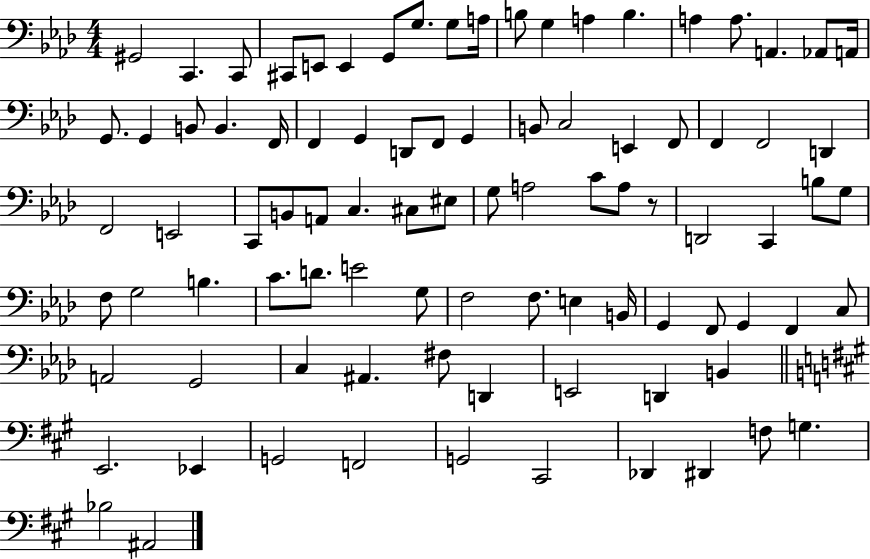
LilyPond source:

{
  \clef bass
  \numericTimeSignature
  \time 4/4
  \key aes \major
  gis,2 c,4. c,8 | cis,8 e,8 e,4 g,8 g8. g8 a16 | b8 g4 a4 b4. | a4 a8. a,4. aes,8 a,16 | \break g,8. g,4 b,8 b,4. f,16 | f,4 g,4 d,8 f,8 g,4 | b,8 c2 e,4 f,8 | f,4 f,2 d,4 | \break f,2 e,2 | c,8 b,8 a,8 c4. cis8 eis8 | g8 a2 c'8 a8 r8 | d,2 c,4 b8 g8 | \break f8 g2 b4. | c'8. d'8. e'2 g8 | f2 f8. e4 b,16 | g,4 f,8 g,4 f,4 c8 | \break a,2 g,2 | c4 ais,4. fis8 d,4 | e,2 d,4 b,4 | \bar "||" \break \key a \major e,2. ees,4 | g,2 f,2 | g,2 cis,2 | des,4 dis,4 f8 g4. | \break bes2 ais,2 | \bar "|."
}